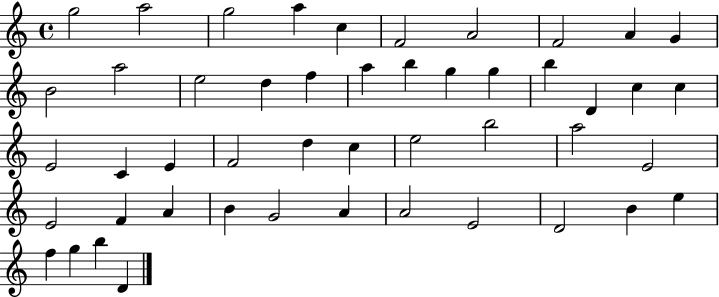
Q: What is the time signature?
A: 4/4